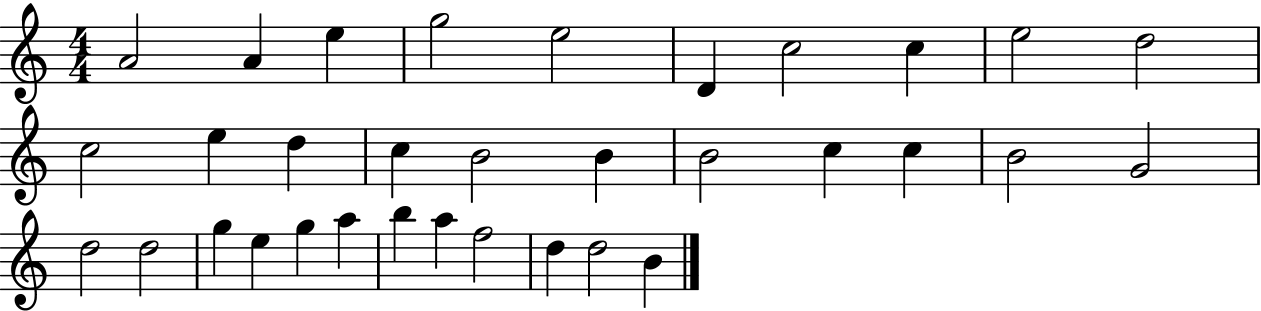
{
  \clef treble
  \numericTimeSignature
  \time 4/4
  \key c \major
  a'2 a'4 e''4 | g''2 e''2 | d'4 c''2 c''4 | e''2 d''2 | \break c''2 e''4 d''4 | c''4 b'2 b'4 | b'2 c''4 c''4 | b'2 g'2 | \break d''2 d''2 | g''4 e''4 g''4 a''4 | b''4 a''4 f''2 | d''4 d''2 b'4 | \break \bar "|."
}